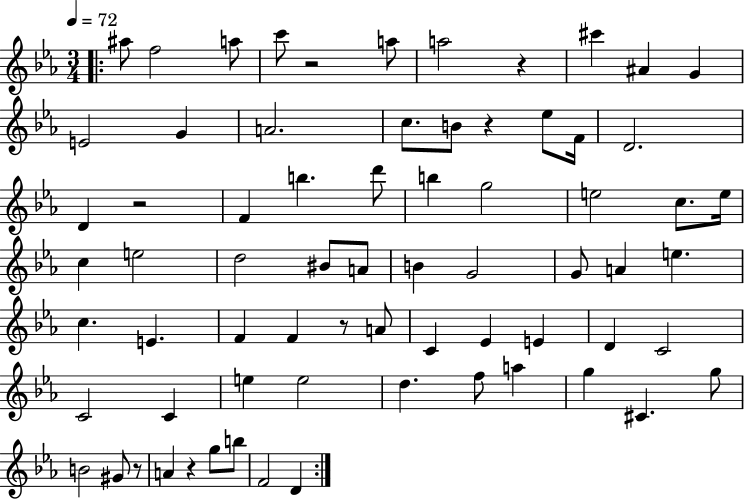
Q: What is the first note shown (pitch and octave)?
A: A#5